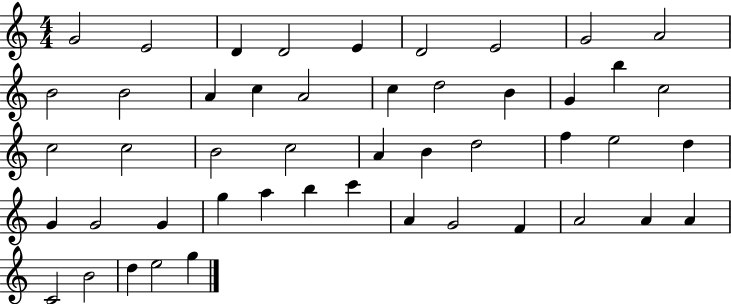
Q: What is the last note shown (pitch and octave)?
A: G5